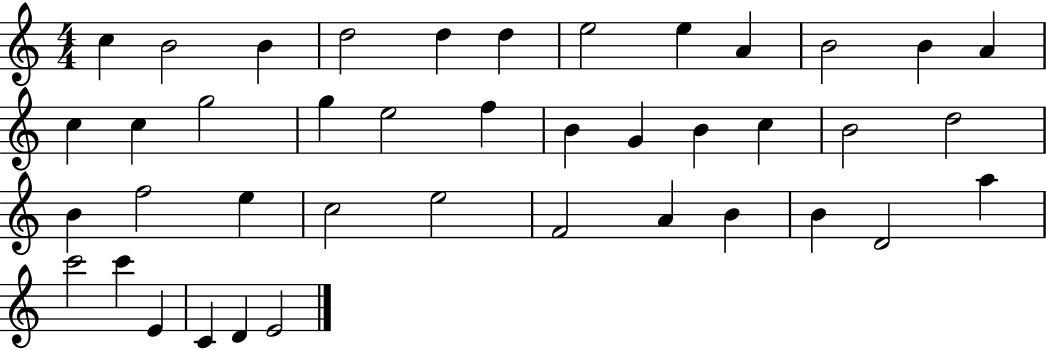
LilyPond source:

{
  \clef treble
  \numericTimeSignature
  \time 4/4
  \key c \major
  c''4 b'2 b'4 | d''2 d''4 d''4 | e''2 e''4 a'4 | b'2 b'4 a'4 | \break c''4 c''4 g''2 | g''4 e''2 f''4 | b'4 g'4 b'4 c''4 | b'2 d''2 | \break b'4 f''2 e''4 | c''2 e''2 | f'2 a'4 b'4 | b'4 d'2 a''4 | \break c'''2 c'''4 e'4 | c'4 d'4 e'2 | \bar "|."
}